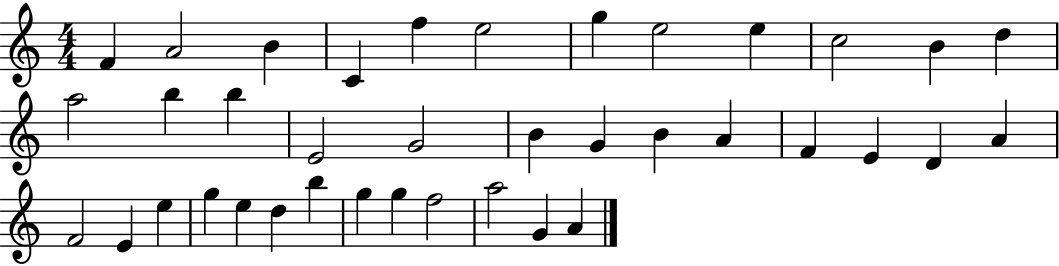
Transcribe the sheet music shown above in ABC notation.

X:1
T:
M:4/4
L:1/8
K:C
F2 A4 B2 | C2 f2 e4 | g2 e4 e2 | c4 B2 d2 |
a4 b2 b2 | E4 G4 | B2 G2 B2 A2 | F2 E2 D2 A2 |
F4 E2 e2 | g2 e2 d2 b2 | g2 g2 f4 | a4 G2 A2 |]